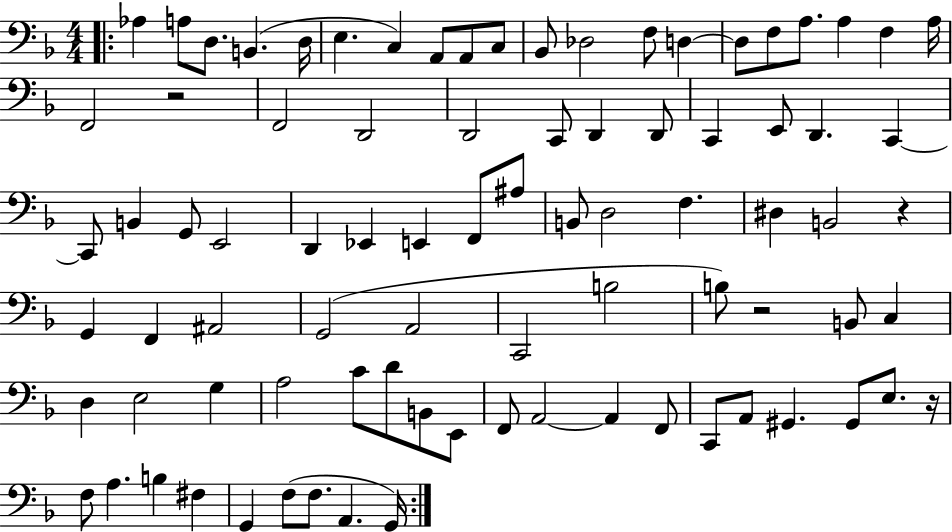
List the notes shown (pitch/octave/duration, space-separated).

Ab3/q A3/e D3/e. B2/q. D3/s E3/q. C3/q A2/e A2/e C3/e Bb2/e Db3/h F3/e D3/q D3/e F3/e A3/e. A3/q F3/q A3/s F2/h R/h F2/h D2/h D2/h C2/e D2/q D2/e C2/q E2/e D2/q. C2/q C2/e B2/q G2/e E2/h D2/q Eb2/q E2/q F2/e A#3/e B2/e D3/h F3/q. D#3/q B2/h R/q G2/q F2/q A#2/h G2/h A2/h C2/h B3/h B3/e R/h B2/e C3/q D3/q E3/h G3/q A3/h C4/e D4/e B2/e E2/e F2/e A2/h A2/q F2/e C2/e A2/e G#2/q. G#2/e E3/e. R/s F3/e A3/q. B3/q F#3/q G2/q F3/e F3/e. A2/q. G2/s